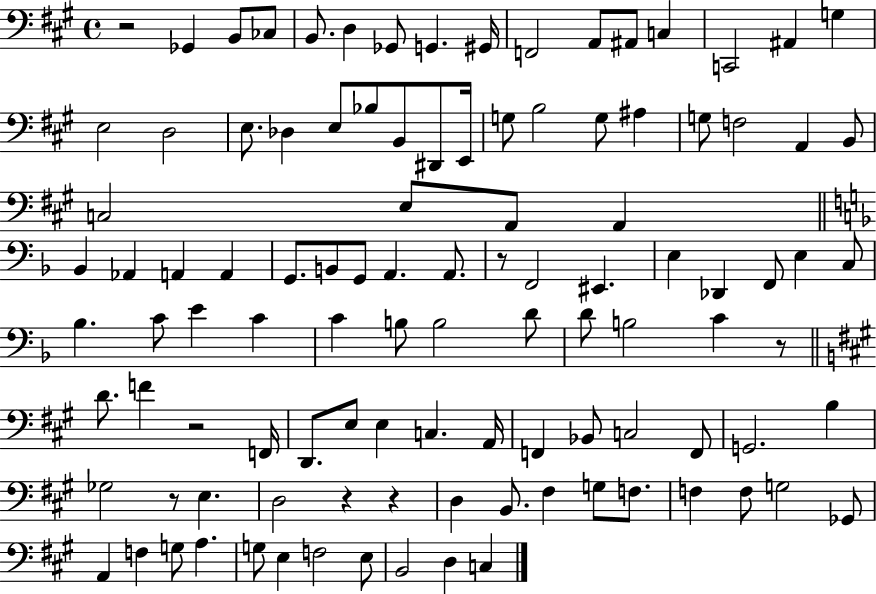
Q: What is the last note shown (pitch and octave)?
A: C3